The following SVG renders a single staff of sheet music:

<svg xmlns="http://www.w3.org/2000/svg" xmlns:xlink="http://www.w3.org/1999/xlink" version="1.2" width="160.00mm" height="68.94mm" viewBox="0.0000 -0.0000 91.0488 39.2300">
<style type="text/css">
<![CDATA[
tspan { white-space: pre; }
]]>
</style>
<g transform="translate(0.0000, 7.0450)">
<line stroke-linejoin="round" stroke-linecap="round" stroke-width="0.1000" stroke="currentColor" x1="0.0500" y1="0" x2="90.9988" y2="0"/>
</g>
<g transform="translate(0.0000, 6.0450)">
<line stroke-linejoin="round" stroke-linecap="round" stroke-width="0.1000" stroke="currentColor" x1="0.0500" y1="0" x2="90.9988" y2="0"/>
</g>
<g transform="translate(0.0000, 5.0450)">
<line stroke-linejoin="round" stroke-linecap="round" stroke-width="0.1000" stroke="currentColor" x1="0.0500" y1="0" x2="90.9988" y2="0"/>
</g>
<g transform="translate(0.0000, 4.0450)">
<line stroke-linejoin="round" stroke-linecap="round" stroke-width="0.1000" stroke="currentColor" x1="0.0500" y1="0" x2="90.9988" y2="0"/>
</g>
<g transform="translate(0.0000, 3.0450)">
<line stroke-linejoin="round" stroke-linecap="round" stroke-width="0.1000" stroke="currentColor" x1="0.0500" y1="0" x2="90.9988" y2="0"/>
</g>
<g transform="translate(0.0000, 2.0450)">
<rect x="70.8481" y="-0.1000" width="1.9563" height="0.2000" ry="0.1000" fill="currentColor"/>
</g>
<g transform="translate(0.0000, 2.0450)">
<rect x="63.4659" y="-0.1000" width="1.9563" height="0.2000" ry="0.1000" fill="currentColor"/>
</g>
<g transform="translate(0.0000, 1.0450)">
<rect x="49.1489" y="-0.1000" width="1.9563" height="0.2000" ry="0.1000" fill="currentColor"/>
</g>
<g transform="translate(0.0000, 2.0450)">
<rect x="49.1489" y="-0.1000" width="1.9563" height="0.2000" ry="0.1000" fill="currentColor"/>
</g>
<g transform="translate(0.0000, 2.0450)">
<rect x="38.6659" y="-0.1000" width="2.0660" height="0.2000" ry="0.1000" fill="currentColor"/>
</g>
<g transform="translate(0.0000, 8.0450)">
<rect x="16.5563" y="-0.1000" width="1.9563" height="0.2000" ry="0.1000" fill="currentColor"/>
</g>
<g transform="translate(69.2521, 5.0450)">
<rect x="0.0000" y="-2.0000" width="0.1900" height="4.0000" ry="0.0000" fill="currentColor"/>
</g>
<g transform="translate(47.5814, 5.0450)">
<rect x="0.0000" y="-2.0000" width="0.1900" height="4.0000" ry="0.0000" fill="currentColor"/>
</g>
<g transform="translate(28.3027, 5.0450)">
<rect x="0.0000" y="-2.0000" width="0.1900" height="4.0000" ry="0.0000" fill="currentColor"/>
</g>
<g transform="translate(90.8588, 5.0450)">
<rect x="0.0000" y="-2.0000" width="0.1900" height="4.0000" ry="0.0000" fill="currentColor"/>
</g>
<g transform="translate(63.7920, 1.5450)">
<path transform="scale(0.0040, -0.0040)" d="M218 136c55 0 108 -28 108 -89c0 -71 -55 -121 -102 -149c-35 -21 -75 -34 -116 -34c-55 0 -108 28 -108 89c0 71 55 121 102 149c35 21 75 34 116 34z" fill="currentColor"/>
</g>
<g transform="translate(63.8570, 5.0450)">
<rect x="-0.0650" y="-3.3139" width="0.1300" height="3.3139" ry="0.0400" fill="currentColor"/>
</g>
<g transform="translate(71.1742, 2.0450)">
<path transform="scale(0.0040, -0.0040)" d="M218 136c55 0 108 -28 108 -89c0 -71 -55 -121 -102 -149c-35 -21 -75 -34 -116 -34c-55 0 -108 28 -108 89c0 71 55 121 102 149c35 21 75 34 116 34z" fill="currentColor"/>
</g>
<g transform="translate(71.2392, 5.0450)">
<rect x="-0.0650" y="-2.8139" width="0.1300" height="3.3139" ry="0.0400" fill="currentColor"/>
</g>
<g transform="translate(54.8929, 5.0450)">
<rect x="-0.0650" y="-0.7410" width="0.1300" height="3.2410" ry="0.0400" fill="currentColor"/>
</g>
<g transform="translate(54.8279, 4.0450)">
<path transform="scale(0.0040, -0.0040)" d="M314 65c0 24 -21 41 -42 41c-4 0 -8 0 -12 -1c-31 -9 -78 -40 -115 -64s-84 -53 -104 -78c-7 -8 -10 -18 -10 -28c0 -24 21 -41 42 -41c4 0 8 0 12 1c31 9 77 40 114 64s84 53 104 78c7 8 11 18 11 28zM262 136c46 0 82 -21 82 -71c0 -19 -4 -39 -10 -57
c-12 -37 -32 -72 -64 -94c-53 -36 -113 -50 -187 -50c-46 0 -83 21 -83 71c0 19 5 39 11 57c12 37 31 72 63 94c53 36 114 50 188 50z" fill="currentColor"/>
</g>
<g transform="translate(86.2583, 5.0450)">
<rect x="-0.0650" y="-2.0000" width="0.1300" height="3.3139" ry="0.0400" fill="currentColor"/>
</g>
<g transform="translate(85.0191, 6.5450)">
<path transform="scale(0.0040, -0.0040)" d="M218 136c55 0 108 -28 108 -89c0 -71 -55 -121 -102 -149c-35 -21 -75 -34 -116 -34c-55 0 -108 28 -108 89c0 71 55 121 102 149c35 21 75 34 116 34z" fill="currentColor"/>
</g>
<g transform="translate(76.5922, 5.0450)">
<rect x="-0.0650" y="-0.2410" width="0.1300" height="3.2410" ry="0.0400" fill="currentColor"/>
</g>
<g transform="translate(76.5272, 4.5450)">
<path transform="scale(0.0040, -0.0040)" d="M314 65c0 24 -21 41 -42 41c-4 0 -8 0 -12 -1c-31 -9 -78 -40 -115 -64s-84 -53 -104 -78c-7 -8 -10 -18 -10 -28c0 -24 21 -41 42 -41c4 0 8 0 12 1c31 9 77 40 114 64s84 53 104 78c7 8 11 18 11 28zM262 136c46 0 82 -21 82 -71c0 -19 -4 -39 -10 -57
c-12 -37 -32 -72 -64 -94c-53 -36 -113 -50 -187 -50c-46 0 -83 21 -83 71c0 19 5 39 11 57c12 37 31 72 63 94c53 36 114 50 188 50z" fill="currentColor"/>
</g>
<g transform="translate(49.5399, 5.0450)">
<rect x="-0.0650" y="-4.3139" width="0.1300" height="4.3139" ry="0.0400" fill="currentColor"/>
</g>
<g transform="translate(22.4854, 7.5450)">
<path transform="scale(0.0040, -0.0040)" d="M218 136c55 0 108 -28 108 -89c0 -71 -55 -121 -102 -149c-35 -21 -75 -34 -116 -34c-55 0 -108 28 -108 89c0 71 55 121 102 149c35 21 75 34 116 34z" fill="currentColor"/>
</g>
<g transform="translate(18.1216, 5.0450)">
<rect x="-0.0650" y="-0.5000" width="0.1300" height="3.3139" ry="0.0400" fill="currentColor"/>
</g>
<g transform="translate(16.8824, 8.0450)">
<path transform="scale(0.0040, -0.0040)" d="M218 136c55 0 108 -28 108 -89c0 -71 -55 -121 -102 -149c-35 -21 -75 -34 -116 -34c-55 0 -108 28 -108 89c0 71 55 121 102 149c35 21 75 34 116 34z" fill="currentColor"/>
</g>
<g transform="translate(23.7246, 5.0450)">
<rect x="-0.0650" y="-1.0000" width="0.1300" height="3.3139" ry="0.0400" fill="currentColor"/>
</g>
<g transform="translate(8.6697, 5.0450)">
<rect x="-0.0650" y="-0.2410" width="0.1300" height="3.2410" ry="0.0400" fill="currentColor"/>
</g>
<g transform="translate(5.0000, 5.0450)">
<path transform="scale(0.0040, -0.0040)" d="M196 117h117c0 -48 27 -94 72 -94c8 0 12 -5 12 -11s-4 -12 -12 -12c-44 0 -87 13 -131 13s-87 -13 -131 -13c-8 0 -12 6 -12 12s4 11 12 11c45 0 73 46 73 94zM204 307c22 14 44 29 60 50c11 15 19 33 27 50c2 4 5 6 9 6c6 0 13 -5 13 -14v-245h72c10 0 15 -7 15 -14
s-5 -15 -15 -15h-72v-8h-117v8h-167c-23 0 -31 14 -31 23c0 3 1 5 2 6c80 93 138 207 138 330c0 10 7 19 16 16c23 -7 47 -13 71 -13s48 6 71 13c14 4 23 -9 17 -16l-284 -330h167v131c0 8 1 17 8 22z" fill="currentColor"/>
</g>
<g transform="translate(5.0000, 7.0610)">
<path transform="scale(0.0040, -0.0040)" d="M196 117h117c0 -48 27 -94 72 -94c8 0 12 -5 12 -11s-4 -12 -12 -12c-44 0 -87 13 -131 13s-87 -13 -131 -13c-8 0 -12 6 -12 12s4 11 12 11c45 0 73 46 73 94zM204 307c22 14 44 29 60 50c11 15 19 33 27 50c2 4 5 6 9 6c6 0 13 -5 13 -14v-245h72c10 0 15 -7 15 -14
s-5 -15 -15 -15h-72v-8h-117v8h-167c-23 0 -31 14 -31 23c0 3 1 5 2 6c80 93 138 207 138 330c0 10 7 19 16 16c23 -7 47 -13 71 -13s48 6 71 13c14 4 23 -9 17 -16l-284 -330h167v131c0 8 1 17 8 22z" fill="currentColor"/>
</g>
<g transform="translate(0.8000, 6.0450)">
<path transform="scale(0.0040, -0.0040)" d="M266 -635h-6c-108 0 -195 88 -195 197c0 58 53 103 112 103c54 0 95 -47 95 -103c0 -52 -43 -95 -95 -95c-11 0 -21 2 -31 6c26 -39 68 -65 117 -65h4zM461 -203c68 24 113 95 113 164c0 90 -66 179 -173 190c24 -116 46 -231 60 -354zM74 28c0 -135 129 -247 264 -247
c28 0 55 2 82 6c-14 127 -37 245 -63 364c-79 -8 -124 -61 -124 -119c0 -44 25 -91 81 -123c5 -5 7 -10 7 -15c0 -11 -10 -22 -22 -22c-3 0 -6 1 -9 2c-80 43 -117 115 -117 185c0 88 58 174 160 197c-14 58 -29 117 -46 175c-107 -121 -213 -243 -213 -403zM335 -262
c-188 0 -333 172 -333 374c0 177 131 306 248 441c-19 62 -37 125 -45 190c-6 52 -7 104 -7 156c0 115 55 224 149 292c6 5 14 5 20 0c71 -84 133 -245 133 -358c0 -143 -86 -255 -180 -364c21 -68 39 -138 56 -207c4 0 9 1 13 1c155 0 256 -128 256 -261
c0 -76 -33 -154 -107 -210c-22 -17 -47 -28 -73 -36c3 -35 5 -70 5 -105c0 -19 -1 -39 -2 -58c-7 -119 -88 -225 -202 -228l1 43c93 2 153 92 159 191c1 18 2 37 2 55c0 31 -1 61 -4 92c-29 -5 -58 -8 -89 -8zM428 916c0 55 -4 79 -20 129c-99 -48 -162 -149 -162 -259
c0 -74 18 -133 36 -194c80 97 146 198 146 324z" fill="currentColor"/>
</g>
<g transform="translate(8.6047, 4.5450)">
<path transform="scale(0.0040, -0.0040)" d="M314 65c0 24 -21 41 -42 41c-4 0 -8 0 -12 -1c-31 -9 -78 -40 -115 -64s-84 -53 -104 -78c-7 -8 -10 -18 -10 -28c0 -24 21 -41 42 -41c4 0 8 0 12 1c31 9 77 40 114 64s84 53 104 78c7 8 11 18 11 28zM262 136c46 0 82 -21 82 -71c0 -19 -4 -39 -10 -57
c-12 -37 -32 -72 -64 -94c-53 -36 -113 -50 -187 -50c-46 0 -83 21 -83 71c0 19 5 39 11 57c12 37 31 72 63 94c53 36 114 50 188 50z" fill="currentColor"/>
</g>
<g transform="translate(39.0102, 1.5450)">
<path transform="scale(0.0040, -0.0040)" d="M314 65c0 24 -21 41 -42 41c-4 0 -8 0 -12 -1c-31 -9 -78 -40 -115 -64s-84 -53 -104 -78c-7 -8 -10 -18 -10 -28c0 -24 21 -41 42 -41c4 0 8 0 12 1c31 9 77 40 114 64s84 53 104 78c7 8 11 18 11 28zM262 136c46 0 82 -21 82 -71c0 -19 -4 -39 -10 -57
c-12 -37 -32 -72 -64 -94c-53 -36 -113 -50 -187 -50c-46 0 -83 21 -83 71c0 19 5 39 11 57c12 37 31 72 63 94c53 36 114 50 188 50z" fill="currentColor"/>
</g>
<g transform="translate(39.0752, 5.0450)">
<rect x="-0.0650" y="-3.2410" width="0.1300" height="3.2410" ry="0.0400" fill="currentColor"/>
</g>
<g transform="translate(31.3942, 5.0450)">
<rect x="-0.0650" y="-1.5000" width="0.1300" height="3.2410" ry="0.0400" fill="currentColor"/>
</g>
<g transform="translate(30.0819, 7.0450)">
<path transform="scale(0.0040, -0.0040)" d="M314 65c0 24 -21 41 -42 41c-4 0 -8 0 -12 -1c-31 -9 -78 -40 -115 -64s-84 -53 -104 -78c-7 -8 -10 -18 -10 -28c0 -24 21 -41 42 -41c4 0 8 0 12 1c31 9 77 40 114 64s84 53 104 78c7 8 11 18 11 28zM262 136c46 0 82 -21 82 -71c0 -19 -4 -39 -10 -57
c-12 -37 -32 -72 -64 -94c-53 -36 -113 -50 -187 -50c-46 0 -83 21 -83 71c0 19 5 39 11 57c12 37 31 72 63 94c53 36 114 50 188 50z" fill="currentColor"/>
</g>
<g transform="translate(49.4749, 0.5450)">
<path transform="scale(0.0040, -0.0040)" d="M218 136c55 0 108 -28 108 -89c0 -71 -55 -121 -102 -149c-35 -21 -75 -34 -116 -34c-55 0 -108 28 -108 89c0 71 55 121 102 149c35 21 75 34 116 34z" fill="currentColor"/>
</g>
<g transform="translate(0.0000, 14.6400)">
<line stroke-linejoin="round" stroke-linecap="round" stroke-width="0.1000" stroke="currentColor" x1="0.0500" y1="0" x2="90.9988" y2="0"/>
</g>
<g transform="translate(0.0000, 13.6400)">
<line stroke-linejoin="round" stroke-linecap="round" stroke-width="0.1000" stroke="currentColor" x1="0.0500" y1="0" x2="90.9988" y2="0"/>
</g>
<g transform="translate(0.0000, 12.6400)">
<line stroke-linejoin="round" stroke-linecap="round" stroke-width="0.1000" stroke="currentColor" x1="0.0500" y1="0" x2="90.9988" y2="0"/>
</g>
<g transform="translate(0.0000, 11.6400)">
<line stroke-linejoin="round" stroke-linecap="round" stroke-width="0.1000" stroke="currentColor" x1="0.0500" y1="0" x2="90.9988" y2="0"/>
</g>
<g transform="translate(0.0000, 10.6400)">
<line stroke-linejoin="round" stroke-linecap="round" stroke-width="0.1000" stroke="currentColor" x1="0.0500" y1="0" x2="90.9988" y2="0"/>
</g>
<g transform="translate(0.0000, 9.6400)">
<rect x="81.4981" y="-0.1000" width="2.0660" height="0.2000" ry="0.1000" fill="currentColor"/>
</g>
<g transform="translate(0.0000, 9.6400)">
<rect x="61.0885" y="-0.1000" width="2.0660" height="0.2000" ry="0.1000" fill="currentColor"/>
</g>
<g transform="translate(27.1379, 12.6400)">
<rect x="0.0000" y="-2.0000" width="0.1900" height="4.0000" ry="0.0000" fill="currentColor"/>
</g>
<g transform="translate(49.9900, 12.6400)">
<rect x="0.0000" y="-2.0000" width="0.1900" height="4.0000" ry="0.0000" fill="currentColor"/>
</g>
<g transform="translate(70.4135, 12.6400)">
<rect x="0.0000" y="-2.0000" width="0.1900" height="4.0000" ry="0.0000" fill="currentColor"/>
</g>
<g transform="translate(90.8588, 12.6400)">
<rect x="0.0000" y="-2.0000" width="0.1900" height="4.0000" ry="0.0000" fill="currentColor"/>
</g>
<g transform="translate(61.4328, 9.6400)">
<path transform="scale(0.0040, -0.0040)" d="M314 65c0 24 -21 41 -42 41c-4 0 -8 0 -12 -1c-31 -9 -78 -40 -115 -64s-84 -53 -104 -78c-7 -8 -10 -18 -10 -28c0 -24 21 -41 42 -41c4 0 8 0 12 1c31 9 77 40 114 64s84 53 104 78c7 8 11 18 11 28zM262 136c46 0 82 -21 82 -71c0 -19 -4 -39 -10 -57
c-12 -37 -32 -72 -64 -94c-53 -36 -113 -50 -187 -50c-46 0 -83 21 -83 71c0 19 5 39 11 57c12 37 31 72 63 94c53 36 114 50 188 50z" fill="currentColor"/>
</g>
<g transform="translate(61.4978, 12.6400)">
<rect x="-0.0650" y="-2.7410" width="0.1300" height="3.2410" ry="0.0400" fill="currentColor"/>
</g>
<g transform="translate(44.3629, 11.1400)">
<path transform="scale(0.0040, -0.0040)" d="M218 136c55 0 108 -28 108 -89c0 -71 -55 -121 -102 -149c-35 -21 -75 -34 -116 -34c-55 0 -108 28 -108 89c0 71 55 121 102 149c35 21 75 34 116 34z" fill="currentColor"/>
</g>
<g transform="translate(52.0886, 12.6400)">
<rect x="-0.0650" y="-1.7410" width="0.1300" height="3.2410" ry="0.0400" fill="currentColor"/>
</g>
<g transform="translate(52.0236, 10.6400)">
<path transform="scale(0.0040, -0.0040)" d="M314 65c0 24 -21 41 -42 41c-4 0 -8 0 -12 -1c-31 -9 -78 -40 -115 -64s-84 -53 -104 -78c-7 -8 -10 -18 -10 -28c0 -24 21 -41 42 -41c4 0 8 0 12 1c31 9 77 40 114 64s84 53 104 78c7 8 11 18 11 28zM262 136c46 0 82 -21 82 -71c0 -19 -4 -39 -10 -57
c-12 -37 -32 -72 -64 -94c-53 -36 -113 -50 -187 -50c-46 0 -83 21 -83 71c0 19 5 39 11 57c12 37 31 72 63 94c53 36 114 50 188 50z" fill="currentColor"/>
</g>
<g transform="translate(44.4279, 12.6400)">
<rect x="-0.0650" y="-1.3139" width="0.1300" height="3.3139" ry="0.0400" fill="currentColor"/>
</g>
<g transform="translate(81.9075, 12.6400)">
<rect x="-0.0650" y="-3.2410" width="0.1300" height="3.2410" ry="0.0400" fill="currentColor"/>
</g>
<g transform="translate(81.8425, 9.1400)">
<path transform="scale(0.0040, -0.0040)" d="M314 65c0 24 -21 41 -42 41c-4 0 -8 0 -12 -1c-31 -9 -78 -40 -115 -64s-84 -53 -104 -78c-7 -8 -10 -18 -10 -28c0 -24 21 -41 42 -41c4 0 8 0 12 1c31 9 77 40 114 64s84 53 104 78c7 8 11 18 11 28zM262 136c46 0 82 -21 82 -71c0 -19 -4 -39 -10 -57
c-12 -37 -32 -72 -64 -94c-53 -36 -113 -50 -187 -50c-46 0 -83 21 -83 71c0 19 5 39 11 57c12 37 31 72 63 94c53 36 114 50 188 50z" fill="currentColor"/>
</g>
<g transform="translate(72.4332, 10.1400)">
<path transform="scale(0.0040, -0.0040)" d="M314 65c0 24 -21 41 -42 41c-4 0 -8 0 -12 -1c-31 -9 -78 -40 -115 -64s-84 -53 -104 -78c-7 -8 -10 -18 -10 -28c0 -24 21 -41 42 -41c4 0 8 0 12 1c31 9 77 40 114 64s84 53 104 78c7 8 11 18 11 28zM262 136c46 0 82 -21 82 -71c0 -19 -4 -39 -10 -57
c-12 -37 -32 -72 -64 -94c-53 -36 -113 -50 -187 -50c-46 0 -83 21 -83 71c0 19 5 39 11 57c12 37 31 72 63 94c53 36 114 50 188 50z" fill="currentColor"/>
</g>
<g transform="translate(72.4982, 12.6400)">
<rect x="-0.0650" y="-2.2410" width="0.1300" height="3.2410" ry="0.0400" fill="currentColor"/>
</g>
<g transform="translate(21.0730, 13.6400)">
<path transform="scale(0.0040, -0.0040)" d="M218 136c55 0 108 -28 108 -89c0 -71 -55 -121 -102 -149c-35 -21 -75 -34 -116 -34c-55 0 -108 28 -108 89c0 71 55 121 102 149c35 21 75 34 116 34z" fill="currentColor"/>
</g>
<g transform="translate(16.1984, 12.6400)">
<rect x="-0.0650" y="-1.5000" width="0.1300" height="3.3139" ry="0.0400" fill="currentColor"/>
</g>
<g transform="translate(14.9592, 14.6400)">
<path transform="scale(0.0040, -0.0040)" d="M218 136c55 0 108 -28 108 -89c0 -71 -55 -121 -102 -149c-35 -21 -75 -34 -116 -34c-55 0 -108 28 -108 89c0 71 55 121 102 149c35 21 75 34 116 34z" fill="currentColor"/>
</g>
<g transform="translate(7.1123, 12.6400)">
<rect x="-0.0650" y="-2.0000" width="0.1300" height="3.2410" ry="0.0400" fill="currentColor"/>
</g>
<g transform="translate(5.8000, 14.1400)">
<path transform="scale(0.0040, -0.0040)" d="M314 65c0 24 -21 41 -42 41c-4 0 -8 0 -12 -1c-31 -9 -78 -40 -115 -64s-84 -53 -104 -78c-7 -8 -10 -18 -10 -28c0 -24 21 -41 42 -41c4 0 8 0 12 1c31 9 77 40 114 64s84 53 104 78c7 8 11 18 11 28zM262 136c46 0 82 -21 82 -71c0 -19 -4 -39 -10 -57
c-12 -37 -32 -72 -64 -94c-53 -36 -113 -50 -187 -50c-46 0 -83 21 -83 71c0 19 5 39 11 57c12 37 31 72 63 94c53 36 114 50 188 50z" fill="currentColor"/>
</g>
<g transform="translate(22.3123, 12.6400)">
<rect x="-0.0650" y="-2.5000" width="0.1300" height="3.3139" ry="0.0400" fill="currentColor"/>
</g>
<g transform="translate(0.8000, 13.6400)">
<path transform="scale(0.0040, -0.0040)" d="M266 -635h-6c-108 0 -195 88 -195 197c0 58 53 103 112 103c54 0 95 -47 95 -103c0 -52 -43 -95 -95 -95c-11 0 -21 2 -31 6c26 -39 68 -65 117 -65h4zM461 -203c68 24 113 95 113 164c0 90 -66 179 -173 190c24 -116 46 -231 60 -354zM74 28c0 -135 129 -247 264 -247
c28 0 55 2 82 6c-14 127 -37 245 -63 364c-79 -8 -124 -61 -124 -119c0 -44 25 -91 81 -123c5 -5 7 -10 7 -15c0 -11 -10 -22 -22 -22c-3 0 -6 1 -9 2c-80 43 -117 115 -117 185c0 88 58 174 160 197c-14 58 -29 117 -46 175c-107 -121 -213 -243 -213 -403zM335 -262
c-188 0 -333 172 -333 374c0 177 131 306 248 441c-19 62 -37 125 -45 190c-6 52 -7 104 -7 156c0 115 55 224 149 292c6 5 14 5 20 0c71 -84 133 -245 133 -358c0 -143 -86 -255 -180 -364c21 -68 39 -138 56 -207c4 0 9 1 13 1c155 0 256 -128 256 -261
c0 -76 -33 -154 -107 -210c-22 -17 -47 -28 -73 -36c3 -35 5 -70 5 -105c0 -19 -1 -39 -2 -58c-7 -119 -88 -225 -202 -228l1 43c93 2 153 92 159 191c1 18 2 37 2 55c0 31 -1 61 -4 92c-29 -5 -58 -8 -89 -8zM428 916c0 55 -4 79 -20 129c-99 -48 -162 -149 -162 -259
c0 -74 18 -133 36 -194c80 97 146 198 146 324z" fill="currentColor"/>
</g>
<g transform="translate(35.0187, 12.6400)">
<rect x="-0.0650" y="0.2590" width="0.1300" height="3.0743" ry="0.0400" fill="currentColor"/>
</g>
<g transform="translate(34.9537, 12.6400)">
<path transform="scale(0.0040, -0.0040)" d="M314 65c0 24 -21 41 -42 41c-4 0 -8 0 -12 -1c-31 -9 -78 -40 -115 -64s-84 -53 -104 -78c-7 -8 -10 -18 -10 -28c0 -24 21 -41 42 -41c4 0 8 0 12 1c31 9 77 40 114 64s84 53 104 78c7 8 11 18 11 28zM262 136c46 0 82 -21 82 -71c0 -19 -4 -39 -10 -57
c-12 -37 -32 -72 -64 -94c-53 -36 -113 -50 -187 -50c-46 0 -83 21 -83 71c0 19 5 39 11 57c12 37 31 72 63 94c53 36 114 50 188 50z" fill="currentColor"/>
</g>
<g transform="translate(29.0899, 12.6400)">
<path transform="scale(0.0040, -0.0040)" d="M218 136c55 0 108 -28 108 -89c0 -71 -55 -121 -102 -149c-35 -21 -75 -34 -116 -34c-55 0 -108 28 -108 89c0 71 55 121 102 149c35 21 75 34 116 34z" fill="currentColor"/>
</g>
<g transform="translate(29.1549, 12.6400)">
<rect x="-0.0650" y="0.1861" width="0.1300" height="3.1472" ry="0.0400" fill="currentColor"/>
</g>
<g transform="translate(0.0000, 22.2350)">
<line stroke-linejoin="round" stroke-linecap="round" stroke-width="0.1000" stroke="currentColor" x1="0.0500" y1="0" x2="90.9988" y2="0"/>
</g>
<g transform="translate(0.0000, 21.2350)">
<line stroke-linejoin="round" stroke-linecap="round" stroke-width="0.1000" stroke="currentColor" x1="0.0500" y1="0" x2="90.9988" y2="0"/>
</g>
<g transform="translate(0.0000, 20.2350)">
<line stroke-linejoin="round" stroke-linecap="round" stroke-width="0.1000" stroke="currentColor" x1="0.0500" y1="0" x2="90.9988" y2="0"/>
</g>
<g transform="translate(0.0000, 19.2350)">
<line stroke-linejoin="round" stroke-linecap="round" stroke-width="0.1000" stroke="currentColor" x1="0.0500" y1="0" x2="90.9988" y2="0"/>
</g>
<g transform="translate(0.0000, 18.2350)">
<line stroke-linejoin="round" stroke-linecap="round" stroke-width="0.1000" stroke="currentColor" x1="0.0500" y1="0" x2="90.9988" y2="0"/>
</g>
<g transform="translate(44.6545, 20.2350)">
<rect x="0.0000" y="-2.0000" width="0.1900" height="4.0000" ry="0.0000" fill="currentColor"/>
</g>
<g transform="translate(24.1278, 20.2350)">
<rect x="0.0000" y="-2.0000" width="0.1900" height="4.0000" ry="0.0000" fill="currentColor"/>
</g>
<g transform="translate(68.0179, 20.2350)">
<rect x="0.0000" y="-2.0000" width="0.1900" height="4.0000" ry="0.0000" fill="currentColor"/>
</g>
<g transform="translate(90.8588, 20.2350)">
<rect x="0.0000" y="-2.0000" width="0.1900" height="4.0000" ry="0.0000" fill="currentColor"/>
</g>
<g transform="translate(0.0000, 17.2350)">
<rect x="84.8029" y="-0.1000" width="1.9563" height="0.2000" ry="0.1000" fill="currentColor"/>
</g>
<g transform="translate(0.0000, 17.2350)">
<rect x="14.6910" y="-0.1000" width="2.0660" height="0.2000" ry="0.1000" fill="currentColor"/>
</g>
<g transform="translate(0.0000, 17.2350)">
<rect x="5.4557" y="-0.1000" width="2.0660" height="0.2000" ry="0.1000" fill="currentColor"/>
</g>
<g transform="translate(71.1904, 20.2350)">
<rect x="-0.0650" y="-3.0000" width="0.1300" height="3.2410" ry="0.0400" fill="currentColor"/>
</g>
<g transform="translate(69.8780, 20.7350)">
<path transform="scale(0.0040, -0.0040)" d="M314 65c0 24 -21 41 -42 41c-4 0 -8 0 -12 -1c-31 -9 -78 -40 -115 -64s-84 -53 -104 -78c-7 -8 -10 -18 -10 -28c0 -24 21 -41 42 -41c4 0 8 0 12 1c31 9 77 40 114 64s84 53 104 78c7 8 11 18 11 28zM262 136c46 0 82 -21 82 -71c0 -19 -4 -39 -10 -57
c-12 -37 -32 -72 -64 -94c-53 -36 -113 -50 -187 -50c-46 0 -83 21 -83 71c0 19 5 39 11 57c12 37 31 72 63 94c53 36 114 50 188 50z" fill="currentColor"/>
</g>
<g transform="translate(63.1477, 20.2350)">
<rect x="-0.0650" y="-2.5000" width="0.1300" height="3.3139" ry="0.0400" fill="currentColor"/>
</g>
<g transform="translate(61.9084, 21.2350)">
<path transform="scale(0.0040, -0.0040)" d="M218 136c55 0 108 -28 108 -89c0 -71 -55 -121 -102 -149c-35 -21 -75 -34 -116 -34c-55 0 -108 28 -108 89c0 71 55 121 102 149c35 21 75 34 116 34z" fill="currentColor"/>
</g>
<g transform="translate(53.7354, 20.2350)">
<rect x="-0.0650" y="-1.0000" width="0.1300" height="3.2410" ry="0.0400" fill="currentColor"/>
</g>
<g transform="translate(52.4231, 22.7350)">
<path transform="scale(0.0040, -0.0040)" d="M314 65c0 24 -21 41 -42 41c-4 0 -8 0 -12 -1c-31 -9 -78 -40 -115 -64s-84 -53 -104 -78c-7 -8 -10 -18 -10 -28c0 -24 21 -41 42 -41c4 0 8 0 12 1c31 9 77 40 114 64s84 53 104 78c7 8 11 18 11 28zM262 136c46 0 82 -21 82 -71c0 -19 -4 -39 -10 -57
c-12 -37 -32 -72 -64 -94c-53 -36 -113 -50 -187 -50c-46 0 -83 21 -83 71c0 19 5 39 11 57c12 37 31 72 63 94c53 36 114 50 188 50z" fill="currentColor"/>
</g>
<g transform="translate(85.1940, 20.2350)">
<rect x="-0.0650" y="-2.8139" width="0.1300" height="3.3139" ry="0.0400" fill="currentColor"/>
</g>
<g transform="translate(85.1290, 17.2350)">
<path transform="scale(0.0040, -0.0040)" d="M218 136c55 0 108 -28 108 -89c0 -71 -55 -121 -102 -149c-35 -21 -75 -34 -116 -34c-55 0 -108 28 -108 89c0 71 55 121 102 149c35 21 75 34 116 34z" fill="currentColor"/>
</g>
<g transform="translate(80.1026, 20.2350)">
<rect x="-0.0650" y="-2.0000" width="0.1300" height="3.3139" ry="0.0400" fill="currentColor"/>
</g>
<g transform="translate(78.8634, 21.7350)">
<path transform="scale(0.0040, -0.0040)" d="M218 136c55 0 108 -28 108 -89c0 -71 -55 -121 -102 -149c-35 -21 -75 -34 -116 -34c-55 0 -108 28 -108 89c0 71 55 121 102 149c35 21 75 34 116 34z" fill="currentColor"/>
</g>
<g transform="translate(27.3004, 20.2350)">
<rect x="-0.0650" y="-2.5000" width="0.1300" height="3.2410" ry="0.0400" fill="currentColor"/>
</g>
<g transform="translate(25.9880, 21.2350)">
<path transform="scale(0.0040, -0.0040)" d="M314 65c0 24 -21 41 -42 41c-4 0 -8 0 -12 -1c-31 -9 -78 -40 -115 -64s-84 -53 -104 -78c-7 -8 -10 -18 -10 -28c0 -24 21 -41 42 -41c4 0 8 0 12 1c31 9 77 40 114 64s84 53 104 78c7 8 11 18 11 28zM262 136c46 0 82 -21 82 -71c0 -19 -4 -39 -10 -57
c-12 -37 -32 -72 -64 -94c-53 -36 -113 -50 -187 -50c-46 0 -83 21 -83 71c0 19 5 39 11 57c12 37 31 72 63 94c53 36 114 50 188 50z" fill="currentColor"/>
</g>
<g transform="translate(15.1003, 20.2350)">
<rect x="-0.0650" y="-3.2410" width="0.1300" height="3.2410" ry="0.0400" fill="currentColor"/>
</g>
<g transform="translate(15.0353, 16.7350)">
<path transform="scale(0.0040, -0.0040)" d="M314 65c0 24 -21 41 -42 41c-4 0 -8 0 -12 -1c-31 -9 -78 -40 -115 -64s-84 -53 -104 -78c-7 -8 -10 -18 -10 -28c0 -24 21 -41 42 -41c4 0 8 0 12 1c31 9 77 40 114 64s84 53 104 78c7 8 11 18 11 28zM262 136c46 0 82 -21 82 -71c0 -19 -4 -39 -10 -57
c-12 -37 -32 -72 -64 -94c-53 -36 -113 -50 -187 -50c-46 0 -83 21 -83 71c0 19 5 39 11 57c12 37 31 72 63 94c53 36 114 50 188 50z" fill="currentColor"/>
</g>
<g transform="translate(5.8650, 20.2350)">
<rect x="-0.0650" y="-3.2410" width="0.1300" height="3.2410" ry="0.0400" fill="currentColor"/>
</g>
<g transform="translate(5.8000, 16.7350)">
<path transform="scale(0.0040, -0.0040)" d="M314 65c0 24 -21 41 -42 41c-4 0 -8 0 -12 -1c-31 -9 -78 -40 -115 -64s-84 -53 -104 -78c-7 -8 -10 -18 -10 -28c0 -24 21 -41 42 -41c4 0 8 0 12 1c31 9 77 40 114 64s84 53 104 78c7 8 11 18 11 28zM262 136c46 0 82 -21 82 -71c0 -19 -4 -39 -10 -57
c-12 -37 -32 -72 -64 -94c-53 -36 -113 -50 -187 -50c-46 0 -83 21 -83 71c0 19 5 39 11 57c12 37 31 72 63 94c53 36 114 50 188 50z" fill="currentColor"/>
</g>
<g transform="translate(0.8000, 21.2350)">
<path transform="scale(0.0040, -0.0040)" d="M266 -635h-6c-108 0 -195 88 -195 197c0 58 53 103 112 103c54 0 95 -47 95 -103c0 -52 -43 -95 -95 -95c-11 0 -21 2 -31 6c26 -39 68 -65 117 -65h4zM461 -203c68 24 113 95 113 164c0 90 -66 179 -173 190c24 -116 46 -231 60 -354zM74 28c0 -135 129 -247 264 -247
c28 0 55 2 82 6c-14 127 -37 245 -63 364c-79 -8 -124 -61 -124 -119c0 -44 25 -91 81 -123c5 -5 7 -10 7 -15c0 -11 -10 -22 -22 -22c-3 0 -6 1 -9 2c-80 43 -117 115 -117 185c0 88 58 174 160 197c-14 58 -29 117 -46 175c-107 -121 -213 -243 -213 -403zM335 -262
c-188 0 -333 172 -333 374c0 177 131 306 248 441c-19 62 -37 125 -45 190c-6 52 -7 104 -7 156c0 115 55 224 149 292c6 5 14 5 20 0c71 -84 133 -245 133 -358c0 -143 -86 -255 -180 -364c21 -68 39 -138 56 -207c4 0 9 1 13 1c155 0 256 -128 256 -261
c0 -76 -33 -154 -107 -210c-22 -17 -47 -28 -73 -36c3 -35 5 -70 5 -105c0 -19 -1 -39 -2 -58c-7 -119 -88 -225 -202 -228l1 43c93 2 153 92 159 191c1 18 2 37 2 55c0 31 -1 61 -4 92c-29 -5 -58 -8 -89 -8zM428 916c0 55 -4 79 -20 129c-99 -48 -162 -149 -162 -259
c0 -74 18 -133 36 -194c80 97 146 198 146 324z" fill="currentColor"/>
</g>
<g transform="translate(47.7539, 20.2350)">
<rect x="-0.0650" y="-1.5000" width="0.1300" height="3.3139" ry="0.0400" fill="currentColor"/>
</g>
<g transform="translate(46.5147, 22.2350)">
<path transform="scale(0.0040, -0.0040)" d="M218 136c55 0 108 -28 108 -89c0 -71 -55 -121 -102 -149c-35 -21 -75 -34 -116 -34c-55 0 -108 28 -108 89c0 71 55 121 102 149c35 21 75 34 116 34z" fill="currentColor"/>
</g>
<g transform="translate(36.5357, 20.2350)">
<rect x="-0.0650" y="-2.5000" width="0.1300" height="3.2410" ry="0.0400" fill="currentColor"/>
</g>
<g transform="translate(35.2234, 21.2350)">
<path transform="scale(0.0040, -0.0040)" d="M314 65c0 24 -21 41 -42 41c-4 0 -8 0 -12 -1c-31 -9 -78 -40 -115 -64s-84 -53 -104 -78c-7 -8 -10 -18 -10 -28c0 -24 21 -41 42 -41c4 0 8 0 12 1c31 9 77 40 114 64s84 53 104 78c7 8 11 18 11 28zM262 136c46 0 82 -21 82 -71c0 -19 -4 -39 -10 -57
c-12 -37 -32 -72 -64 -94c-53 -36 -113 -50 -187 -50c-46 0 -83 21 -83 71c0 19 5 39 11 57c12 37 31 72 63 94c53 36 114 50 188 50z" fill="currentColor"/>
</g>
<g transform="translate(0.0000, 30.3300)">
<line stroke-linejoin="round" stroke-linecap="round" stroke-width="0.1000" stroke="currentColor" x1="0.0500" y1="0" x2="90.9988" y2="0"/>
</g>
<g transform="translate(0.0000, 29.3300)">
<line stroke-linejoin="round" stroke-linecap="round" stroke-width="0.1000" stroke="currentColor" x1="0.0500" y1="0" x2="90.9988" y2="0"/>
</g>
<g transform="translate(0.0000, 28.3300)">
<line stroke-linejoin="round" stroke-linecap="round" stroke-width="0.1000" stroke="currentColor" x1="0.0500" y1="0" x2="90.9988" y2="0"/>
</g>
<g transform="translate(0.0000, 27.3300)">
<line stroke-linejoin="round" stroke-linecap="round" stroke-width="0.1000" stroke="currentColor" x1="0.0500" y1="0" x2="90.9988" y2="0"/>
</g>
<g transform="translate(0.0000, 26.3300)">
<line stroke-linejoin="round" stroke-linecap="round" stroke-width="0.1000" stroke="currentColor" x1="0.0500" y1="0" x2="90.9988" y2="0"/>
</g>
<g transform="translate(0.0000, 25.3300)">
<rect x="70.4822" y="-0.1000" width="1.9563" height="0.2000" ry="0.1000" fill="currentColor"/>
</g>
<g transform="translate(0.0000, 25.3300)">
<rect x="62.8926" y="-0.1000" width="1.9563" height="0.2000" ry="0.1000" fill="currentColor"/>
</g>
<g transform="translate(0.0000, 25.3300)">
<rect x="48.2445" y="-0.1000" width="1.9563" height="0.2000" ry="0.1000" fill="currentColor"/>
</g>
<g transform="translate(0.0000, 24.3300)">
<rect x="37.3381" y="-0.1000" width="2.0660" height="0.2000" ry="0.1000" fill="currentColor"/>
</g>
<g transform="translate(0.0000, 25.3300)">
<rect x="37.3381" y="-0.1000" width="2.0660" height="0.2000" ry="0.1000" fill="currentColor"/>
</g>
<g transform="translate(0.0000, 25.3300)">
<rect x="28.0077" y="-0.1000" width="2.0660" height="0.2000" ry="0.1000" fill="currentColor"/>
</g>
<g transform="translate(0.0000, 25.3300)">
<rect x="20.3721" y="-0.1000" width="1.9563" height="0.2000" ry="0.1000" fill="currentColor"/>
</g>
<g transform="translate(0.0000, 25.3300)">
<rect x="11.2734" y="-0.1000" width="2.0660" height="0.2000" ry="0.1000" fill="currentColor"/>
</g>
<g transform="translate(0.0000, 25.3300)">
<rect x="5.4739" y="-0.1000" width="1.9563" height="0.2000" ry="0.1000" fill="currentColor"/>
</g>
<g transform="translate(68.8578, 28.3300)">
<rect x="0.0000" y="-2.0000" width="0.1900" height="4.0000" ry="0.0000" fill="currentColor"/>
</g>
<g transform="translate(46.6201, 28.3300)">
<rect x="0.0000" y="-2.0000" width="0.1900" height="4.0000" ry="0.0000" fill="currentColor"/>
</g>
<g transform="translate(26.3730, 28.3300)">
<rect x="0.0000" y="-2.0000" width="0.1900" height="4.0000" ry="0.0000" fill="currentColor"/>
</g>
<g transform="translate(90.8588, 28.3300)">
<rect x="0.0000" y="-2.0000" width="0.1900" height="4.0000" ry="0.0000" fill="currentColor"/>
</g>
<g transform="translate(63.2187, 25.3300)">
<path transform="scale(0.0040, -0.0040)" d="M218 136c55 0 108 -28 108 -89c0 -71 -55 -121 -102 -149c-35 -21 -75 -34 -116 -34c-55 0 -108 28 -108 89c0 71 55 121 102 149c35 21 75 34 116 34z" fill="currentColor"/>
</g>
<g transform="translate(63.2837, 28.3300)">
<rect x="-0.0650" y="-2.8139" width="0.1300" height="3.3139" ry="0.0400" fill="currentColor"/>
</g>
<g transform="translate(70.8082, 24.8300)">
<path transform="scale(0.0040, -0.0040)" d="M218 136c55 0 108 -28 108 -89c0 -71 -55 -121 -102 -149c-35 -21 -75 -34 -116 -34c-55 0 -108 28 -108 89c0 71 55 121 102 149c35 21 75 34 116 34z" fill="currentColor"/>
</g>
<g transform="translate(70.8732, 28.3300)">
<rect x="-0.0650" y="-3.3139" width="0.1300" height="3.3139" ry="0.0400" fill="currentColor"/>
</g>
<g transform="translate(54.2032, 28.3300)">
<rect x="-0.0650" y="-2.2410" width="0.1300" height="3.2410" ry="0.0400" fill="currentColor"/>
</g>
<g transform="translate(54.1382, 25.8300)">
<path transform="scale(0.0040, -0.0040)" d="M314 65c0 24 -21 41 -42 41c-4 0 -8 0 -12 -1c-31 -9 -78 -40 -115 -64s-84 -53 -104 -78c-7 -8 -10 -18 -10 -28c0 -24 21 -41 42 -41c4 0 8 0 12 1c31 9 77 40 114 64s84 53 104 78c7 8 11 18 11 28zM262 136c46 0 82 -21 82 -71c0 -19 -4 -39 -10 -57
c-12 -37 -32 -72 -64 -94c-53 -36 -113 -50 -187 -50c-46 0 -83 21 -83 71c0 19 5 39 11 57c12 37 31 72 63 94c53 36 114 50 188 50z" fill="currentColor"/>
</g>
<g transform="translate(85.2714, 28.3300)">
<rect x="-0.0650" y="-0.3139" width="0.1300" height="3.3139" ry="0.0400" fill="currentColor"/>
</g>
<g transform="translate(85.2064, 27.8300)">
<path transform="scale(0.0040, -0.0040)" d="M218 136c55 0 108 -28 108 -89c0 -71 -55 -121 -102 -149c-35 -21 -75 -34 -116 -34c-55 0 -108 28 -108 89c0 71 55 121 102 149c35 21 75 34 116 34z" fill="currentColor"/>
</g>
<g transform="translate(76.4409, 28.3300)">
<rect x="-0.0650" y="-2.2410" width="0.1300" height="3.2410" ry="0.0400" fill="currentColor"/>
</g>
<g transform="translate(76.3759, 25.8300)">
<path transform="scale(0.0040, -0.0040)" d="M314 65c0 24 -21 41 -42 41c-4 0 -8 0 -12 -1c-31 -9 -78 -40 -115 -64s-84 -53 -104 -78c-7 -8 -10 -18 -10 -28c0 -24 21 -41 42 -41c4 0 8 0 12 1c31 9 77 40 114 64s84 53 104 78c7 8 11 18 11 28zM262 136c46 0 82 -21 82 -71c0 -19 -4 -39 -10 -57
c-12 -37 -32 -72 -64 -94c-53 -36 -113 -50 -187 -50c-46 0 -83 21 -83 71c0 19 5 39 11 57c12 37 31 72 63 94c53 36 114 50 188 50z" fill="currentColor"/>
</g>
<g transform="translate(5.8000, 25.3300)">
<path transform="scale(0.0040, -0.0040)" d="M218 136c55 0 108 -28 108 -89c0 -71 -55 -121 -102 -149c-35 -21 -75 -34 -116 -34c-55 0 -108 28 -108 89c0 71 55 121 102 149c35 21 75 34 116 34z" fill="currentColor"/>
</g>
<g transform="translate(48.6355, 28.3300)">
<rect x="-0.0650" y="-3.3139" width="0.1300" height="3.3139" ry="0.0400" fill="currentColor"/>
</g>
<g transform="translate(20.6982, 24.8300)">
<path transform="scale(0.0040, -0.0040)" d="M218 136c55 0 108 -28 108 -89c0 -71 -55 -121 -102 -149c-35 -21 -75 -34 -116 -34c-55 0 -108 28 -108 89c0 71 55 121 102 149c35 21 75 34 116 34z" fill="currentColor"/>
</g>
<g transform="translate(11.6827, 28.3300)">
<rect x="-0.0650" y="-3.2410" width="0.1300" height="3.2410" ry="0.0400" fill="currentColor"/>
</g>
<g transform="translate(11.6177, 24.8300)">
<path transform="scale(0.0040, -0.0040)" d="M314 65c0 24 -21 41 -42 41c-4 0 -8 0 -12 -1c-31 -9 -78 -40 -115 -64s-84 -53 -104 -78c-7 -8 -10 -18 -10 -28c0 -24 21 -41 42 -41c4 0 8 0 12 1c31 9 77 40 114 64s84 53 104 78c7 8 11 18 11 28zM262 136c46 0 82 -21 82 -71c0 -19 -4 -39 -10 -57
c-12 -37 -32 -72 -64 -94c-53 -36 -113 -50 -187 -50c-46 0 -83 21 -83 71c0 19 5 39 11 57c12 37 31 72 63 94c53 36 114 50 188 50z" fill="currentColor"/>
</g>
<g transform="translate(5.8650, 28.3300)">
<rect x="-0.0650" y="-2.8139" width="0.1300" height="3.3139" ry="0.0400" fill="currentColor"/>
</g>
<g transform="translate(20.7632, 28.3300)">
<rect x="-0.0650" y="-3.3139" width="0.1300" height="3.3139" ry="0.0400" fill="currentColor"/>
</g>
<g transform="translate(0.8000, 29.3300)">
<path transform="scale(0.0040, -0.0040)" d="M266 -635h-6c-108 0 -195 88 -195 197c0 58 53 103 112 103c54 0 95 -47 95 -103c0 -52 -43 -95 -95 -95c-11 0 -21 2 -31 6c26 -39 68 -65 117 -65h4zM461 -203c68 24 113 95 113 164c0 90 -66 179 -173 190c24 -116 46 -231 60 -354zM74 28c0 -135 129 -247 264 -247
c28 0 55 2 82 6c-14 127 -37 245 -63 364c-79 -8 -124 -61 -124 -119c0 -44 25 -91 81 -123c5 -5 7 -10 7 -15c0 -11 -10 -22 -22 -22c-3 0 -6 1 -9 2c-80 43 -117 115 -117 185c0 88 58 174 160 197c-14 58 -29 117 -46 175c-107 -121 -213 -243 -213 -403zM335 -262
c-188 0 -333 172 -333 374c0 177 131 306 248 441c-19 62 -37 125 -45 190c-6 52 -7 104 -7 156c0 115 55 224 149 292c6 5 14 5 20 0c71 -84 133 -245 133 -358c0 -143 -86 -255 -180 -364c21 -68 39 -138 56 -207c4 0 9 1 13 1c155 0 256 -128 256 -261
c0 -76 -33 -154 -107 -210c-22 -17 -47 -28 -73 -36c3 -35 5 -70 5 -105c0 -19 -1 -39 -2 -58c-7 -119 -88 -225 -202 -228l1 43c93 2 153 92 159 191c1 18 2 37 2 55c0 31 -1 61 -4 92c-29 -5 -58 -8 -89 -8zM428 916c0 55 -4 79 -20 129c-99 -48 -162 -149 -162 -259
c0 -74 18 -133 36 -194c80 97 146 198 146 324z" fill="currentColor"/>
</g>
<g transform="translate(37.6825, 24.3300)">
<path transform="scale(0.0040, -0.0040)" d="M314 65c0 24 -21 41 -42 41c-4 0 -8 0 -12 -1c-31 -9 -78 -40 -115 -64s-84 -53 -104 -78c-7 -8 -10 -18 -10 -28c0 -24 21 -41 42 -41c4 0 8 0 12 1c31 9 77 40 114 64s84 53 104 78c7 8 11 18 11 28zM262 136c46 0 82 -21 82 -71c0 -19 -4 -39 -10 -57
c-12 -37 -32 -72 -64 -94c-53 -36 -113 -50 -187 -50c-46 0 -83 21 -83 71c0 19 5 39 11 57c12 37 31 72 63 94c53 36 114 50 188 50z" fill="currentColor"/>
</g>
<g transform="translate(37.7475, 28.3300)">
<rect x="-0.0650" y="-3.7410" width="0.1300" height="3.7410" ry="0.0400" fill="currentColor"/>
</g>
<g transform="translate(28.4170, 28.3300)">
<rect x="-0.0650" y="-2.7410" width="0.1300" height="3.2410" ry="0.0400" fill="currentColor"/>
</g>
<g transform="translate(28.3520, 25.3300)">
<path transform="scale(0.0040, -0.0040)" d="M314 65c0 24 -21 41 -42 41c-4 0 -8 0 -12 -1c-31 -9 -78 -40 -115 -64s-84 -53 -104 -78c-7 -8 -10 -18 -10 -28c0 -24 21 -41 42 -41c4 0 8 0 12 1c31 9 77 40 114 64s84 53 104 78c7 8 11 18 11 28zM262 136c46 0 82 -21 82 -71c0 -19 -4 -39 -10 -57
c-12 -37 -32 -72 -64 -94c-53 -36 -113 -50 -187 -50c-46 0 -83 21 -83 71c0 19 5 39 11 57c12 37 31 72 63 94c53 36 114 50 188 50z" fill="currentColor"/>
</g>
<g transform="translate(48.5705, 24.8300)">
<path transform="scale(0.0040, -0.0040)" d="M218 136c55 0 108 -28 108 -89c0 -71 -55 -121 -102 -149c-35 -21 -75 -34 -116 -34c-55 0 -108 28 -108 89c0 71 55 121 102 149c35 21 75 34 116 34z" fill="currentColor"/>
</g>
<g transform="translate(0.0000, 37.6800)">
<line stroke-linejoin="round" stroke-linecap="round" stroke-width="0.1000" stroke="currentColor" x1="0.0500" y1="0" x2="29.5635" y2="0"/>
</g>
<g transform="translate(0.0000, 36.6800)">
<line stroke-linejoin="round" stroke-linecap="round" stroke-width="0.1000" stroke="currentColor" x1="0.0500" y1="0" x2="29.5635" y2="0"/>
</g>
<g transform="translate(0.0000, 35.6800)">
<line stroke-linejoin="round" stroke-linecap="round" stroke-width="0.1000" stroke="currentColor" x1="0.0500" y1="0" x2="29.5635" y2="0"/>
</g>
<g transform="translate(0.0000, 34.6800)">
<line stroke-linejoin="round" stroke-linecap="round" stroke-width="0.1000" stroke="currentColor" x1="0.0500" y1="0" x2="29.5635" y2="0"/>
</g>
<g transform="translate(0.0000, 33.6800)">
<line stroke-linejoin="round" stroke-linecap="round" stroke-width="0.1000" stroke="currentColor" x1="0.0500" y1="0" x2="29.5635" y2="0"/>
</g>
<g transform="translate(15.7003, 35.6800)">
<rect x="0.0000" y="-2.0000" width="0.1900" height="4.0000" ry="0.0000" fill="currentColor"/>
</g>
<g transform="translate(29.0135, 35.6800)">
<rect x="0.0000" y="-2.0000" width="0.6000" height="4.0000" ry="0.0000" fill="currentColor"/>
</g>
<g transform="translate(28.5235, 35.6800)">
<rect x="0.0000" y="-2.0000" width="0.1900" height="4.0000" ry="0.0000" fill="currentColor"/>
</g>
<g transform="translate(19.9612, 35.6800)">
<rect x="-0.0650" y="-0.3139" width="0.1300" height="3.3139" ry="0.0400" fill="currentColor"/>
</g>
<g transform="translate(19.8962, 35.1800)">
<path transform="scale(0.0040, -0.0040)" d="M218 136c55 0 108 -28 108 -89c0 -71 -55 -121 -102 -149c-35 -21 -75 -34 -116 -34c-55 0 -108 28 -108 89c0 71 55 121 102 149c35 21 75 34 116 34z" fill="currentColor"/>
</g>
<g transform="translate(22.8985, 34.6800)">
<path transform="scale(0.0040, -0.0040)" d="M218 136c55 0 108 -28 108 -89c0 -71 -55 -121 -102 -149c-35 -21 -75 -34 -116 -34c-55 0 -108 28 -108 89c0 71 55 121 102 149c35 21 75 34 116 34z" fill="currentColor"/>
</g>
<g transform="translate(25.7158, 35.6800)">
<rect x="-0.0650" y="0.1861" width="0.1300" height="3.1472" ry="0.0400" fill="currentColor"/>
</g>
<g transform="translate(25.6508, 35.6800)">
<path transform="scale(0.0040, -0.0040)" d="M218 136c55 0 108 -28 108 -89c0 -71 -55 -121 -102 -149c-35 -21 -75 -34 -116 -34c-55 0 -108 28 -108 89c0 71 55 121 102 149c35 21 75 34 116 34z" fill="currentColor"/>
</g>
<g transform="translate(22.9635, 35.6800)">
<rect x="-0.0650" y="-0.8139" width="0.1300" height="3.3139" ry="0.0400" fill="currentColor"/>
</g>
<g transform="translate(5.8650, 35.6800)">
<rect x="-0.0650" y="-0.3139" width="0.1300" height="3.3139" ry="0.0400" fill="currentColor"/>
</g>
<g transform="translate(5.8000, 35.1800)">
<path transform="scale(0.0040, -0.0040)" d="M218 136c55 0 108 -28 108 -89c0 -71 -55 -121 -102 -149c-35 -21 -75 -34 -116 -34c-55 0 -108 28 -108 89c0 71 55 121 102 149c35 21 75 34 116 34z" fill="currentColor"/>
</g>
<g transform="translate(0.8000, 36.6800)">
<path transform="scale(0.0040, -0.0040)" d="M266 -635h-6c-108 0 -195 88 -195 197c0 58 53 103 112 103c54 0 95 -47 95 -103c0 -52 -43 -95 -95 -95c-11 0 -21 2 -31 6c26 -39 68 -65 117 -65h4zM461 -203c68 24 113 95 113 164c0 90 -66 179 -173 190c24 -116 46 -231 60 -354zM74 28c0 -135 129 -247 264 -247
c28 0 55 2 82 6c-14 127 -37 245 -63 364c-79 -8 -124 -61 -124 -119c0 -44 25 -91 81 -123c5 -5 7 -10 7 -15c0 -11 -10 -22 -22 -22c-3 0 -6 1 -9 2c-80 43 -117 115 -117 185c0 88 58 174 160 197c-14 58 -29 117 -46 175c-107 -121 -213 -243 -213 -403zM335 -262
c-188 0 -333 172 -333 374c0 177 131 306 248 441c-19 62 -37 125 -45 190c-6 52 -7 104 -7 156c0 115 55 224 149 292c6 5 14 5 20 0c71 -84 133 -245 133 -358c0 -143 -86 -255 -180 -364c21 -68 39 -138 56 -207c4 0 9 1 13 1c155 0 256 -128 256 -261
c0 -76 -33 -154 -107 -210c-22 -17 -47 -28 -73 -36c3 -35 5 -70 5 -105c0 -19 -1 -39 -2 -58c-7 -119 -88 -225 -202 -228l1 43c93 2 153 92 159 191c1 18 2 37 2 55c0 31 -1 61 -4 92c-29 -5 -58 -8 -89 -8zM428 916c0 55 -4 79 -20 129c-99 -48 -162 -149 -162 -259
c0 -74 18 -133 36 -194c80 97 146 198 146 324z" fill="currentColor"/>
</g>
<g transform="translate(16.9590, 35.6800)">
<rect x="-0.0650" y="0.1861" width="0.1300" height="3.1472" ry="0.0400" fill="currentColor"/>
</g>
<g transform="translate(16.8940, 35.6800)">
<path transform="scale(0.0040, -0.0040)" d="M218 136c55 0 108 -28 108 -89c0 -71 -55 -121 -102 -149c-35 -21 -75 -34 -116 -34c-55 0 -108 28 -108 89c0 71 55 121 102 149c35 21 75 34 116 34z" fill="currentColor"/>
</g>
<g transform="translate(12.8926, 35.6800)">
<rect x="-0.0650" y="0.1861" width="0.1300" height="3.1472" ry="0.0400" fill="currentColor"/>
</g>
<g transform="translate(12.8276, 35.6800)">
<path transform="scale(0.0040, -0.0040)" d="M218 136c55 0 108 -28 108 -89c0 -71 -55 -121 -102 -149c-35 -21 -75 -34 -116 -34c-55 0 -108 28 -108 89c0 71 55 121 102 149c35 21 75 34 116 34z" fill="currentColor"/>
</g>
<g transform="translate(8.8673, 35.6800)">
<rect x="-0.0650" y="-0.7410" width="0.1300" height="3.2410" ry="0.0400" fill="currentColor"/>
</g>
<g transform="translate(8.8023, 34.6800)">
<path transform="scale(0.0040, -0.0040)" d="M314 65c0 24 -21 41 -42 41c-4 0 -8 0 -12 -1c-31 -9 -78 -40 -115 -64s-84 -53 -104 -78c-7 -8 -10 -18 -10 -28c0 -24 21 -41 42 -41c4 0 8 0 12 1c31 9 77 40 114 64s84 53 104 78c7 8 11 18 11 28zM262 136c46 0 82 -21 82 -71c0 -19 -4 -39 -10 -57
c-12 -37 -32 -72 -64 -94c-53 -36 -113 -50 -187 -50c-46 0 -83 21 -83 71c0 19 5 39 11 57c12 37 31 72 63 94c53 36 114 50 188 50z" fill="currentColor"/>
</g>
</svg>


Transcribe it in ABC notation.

X:1
T:
M:4/4
L:1/8
K:C
c4 C2 D2 | E4 b4 | d'2 d4 b2 | a2 c4 F2 |
F4 E2 G2 | B2 B4 e2 | f4 a4 | g4 b4 |
b4 b4 | G4 G4 | E2 D4 G2 | A4 F2 a2 |
a2 b4 b2 | a4 c'4 | b2 g4 a2 | b2 g4 c2 |
c2 d4 B2 | B2 c2 d2 B2 |]